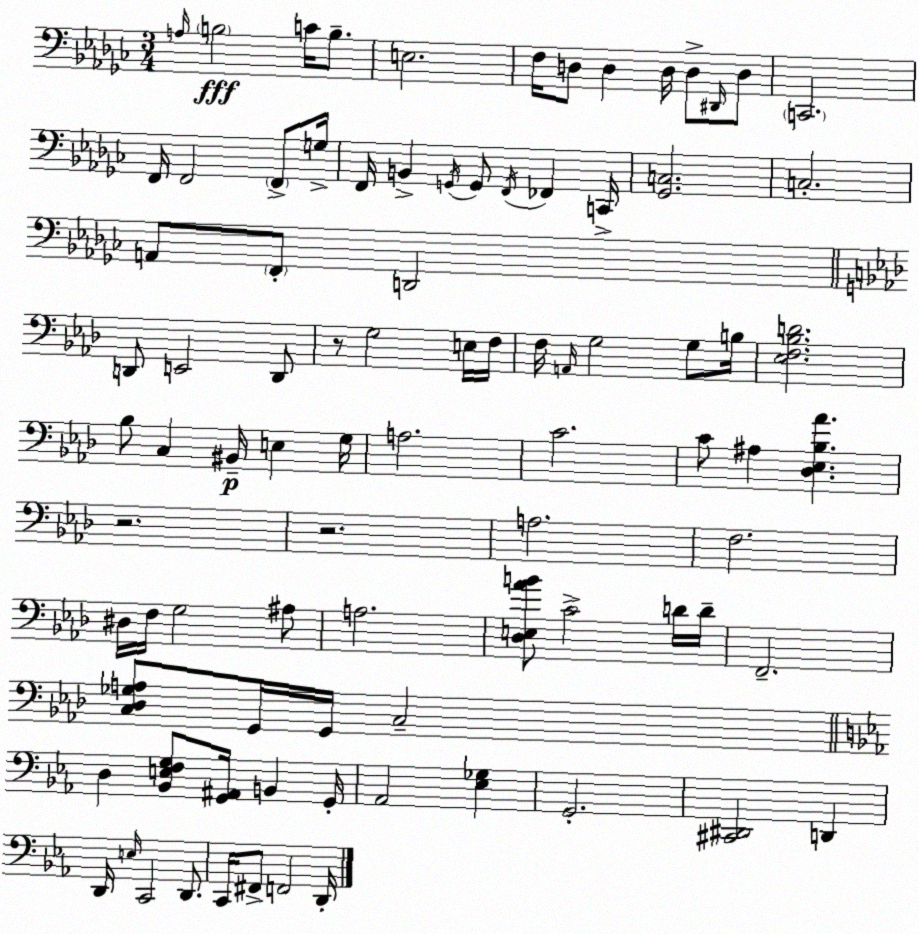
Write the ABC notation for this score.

X:1
T:
M:3/4
L:1/8
K:Ebm clef=bass
{=A,/2} !fff!=B,4 =C/2 !tenuto!=B,3/2 | =E,6 | F,/2 =D, =D,2 =D,/2 !accent!=D, {^D,,/2} =D, | =C,,6 |
F,,/2 F,,4 !accent!F,, !accent!=G,/2 | F,,/2 !accent!=B,,2 {/=G,,/2} =G,, {/F,,/2} _F,,2 !accent!=C,,/2 | [G,,=C,]6 | .=C,6 |
=A,, .F,, =D,,4 ||
K:Ab clef=bass
=D,, =E,,4 =D,, | z G,4 =E,/2 F,/2 | F,/2 {=A,,/2} G,4 G, =B,/2 | [E,F,B,=D]6 |
B, C,2 !p!!tenuto!^B,,/2 =E,2 G,/2 | =A,6 | C6 | C ^A,2 [D,E,B,_A]3 |
z6 | z6 | =A,6 | F,6 |
^D,/2 F,/2 G,4 ^A, | =A,6 | [D,=E,A=B] !accent!C4 =D/2 !tenuto!=D/2 | !tenuto!F,,6 |
[C,D,_G,=A,] =G,,/2 =G,,/2 !tenuto!C,4 ||
K:Cm clef=bass
D,2 [B,,=E,F,G,] [G,,^A,,]/2 =B,,2 .G,,/2 | A,,4 [E,_G,]2 | .G,,6 | [^C,,^D,,]4 =D,,2 |
D,,/2 {=E,/2} C,,4 D,,3/2 | C,,/2 !accent!^F,, =F,,4 .D,,/2 |]